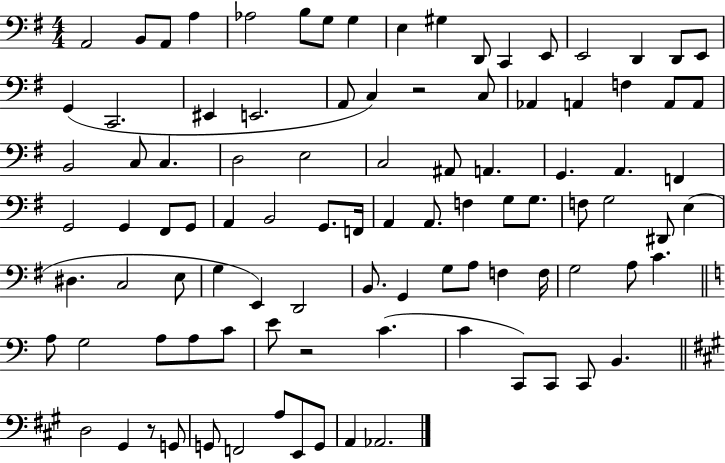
{
  \clef bass
  \numericTimeSignature
  \time 4/4
  \key g \major
  a,2 b,8 a,8 a4 | aes2 b8 g8 g4 | e4 gis4 d,8 c,4 e,8 | e,2 d,4 d,8 e,8 | \break g,4( c,2. | eis,4 e,2. | a,8 c4) r2 c8 | aes,4 a,4 f4 a,8 a,8 | \break b,2 c8 c4. | d2 e2 | c2 ais,8 a,4. | g,4. a,4. f,4 | \break g,2 g,4 fis,8 g,8 | a,4 b,2 g,8. f,16 | a,4 a,8. f4 g8 g8. | f8 g2 dis,8 e4( | \break dis4. c2 e8 | g4 e,4) d,2 | b,8. g,4 g8 a8 f4 f16 | g2 a8 c'4. | \break \bar "||" \break \key a \minor a8 g2 a8 a8 c'8 | e'8 r2 c'4.( | c'4 c,8) c,8 c,8 b,4. | \bar "||" \break \key a \major d2 gis,4 r8 g,8 | g,8 f,2 a8 e,8 g,8 | a,4 aes,2. | \bar "|."
}